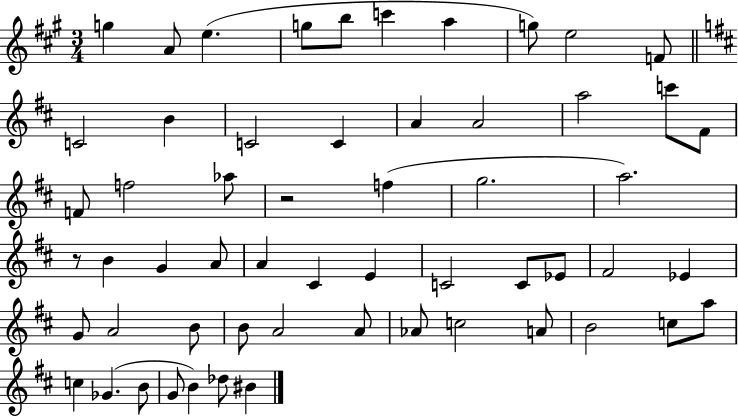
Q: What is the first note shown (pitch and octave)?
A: G5